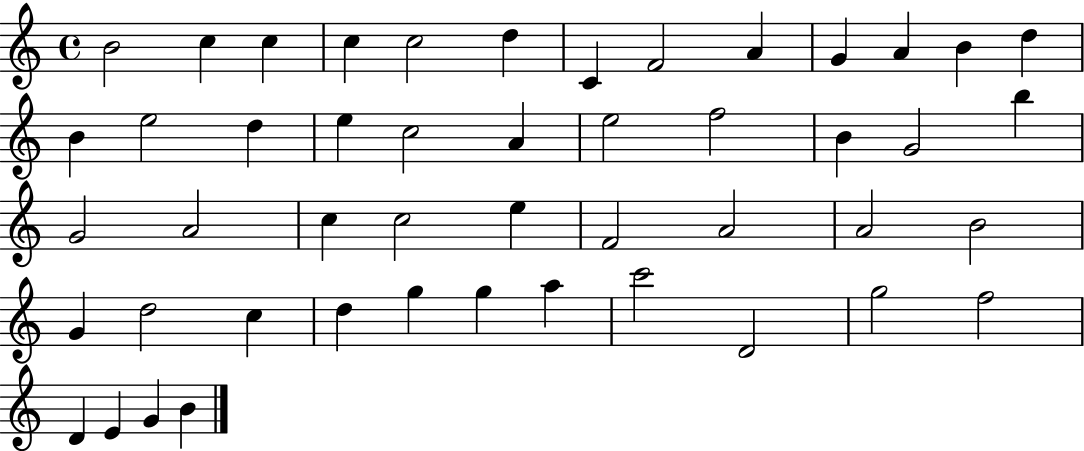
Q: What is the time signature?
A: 4/4